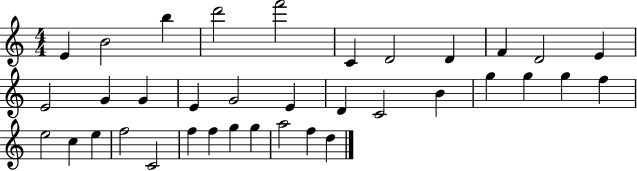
E4/q B4/h B5/q D6/h F6/h C4/q D4/h D4/q F4/q D4/h E4/q E4/h G4/q G4/q E4/q G4/h E4/q D4/q C4/h B4/q G5/q G5/q G5/q F5/q E5/h C5/q E5/q F5/h C4/h F5/q F5/q G5/q G5/q A5/h F5/q D5/q